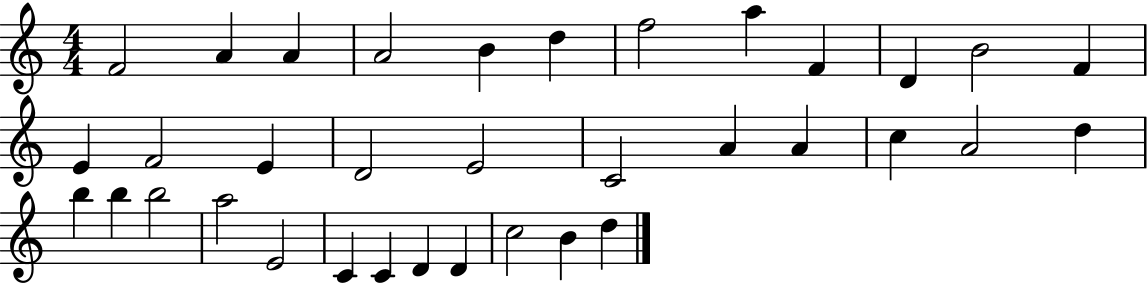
F4/h A4/q A4/q A4/h B4/q D5/q F5/h A5/q F4/q D4/q B4/h F4/q E4/q F4/h E4/q D4/h E4/h C4/h A4/q A4/q C5/q A4/h D5/q B5/q B5/q B5/h A5/h E4/h C4/q C4/q D4/q D4/q C5/h B4/q D5/q